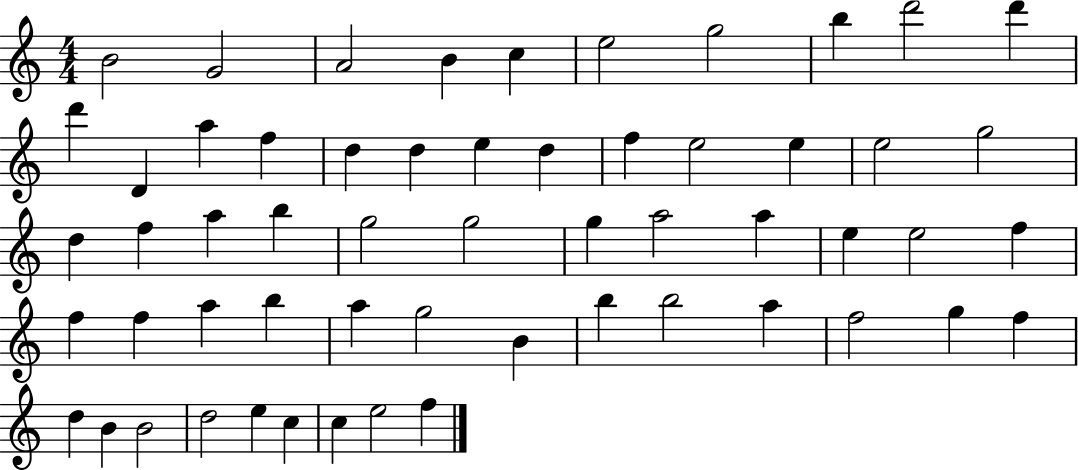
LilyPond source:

{
  \clef treble
  \numericTimeSignature
  \time 4/4
  \key c \major
  b'2 g'2 | a'2 b'4 c''4 | e''2 g''2 | b''4 d'''2 d'''4 | \break d'''4 d'4 a''4 f''4 | d''4 d''4 e''4 d''4 | f''4 e''2 e''4 | e''2 g''2 | \break d''4 f''4 a''4 b''4 | g''2 g''2 | g''4 a''2 a''4 | e''4 e''2 f''4 | \break f''4 f''4 a''4 b''4 | a''4 g''2 b'4 | b''4 b''2 a''4 | f''2 g''4 f''4 | \break d''4 b'4 b'2 | d''2 e''4 c''4 | c''4 e''2 f''4 | \bar "|."
}